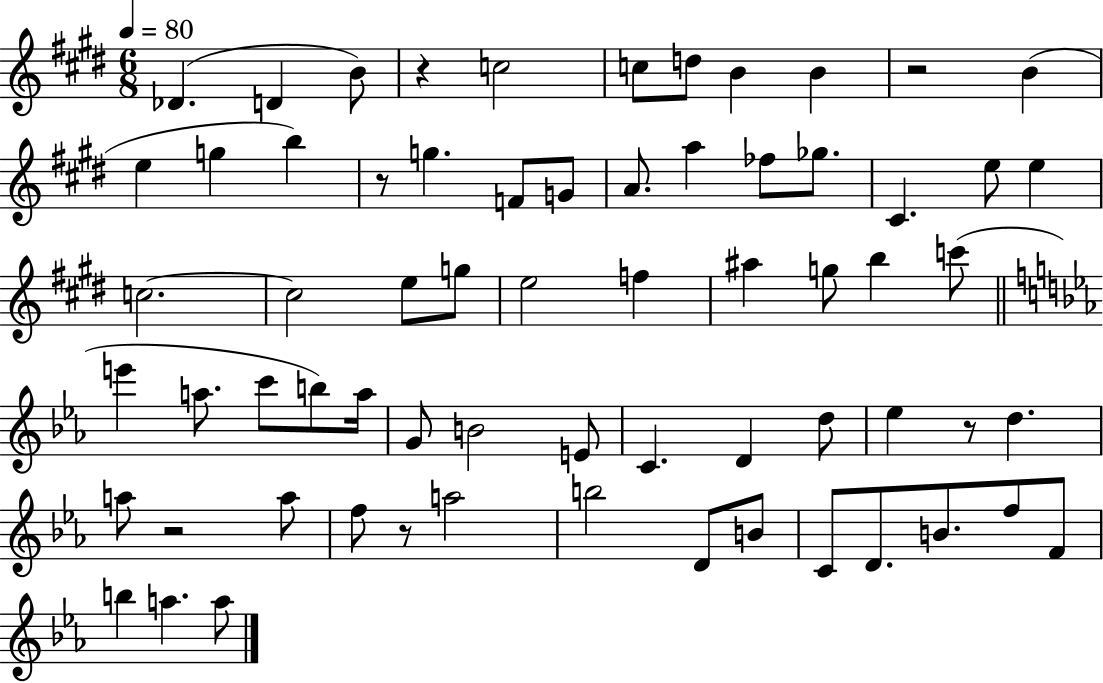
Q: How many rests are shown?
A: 6